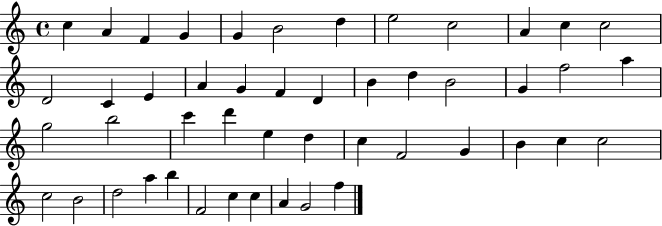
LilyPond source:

{
  \clef treble
  \time 4/4
  \defaultTimeSignature
  \key c \major
  c''4 a'4 f'4 g'4 | g'4 b'2 d''4 | e''2 c''2 | a'4 c''4 c''2 | \break d'2 c'4 e'4 | a'4 g'4 f'4 d'4 | b'4 d''4 b'2 | g'4 f''2 a''4 | \break g''2 b''2 | c'''4 d'''4 e''4 d''4 | c''4 f'2 g'4 | b'4 c''4 c''2 | \break c''2 b'2 | d''2 a''4 b''4 | f'2 c''4 c''4 | a'4 g'2 f''4 | \break \bar "|."
}